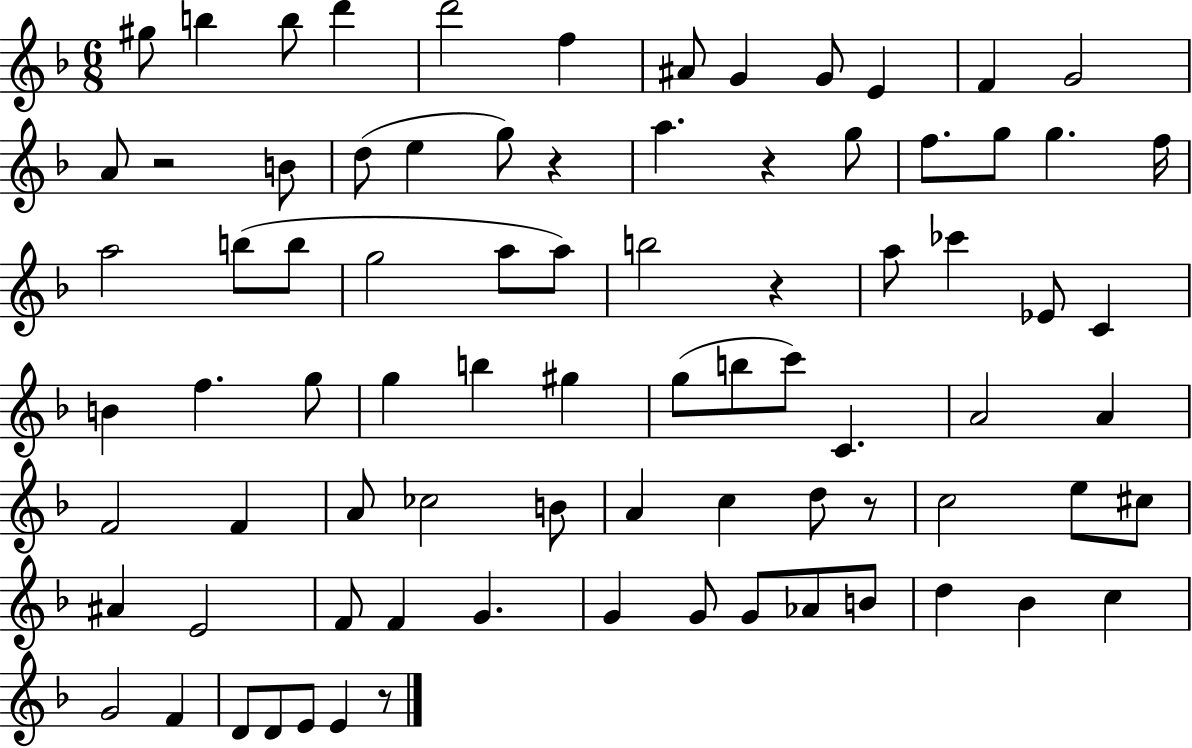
{
  \clef treble
  \numericTimeSignature
  \time 6/8
  \key f \major
  gis''8 b''4 b''8 d'''4 | d'''2 f''4 | ais'8 g'4 g'8 e'4 | f'4 g'2 | \break a'8 r2 b'8 | d''8( e''4 g''8) r4 | a''4. r4 g''8 | f''8. g''8 g''4. f''16 | \break a''2 b''8( b''8 | g''2 a''8 a''8) | b''2 r4 | a''8 ces'''4 ees'8 c'4 | \break b'4 f''4. g''8 | g''4 b''4 gis''4 | g''8( b''8 c'''8) c'4. | a'2 a'4 | \break f'2 f'4 | a'8 ces''2 b'8 | a'4 c''4 d''8 r8 | c''2 e''8 cis''8 | \break ais'4 e'2 | f'8 f'4 g'4. | g'4 g'8 g'8 aes'8 b'8 | d''4 bes'4 c''4 | \break g'2 f'4 | d'8 d'8 e'8 e'4 r8 | \bar "|."
}